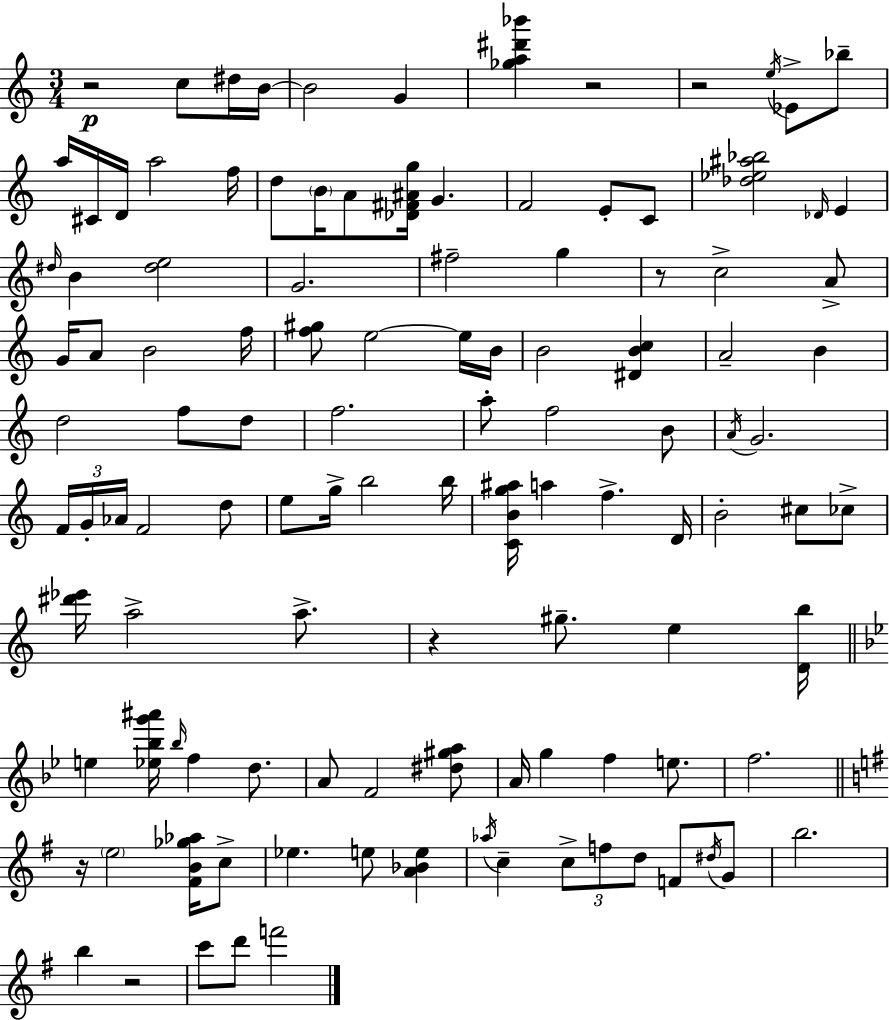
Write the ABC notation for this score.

X:1
T:
M:3/4
L:1/8
K:Am
!p!z4 c ^d/2 B/2- | B4 G2 | [_ga^d'_b']2 z4 | z4 {/e/2} !accent!_E !tenuto!_b |
a/2 ^C/2 D/2 a4 f/2 | d B/2 A [_D^F^Ag]/2 G3 | F4 .E C | [_d_e^a_b]4 {_D/2} =E2 |
{^d/2} B2 [^de]4 | G6 | !tenuto!^f4 g2 | z !accent!c4 !accent!A |
G/2 A B4 f/2 | [f^g] e4- e/2 B/2 | B4 [^DBc]2 | !tenuto!A4 B2 |
d4 f d | f6 | .a f4 B | {/A/2} G6 |
(3F/2 .G/2 _A/2 F4 d | e !accent!g/2 b4 b/2 | [CBg^a]/2 =a2 !accent!f3 D/2 | .B4 ^c !accent!_c |
[^d'_e']/2 !accent!a4 !accent!a3/2 | z2 !tenuto!^g3/2 e2 [Db]/2 ||
K:Gm
=e2 [_ebg'^a']/2 {b/2} f2 d3/2 | A F4 [^d^ga] | A/2 g2 f2 =e3/2 | f6 ||
K:Em
z/2 e4 [FB_g_a]/2 !accent!c | _e3 =e [A_B=e]2 | {/_a/2} !tenuto!c2 (3!accent!c =f d =F {/^d/2} G | b6 |
b2 z4 | c' d' =f'4 |]